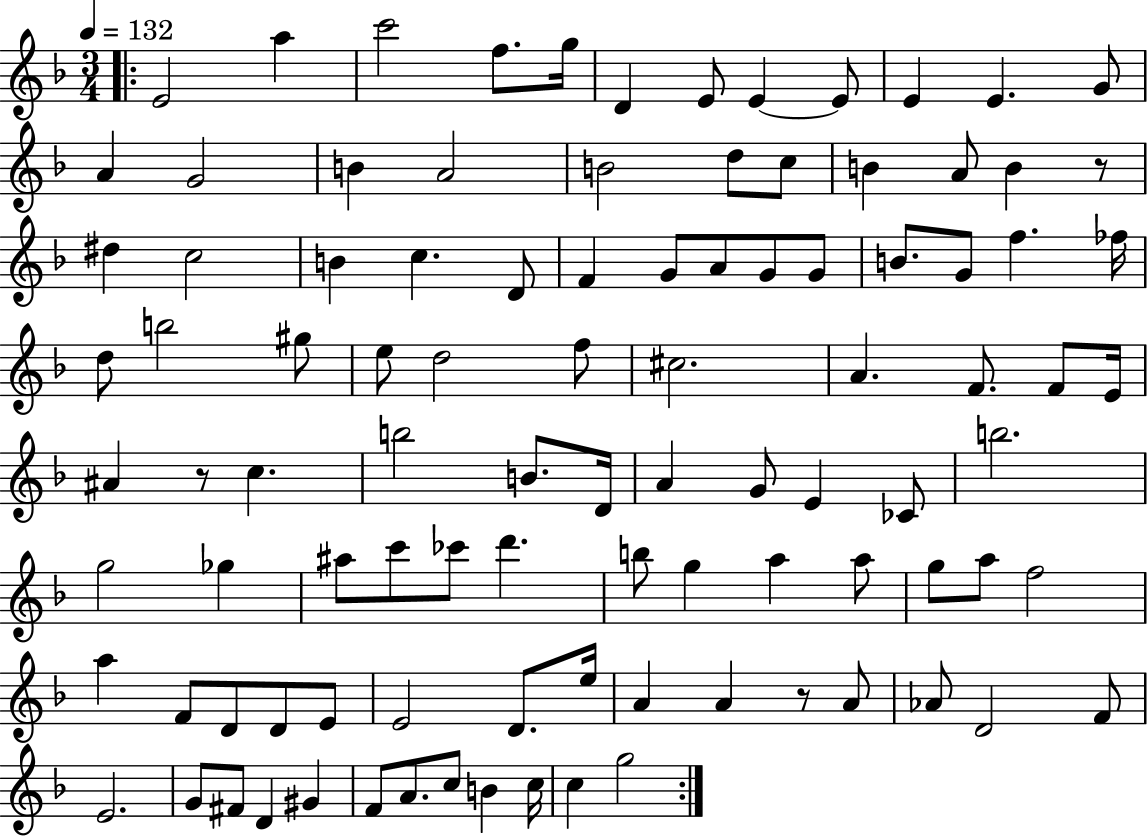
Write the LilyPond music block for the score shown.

{
  \clef treble
  \numericTimeSignature
  \time 3/4
  \key f \major
  \tempo 4 = 132
  \repeat volta 2 { \bar ".|:" e'2 a''4 | c'''2 f''8. g''16 | d'4 e'8 e'4~ e'8 | e'4 e'4. g'8 | \break a'4 g'2 | b'4 a'2 | b'2 d''8 c''8 | b'4 a'8 b'4 r8 | \break dis''4 c''2 | b'4 c''4. d'8 | f'4 g'8 a'8 g'8 g'8 | b'8. g'8 f''4. fes''16 | \break d''8 b''2 gis''8 | e''8 d''2 f''8 | cis''2. | a'4. f'8. f'8 e'16 | \break ais'4 r8 c''4. | b''2 b'8. d'16 | a'4 g'8 e'4 ces'8 | b''2. | \break g''2 ges''4 | ais''8 c'''8 ces'''8 d'''4. | b''8 g''4 a''4 a''8 | g''8 a''8 f''2 | \break a''4 f'8 d'8 d'8 e'8 | e'2 d'8. e''16 | a'4 a'4 r8 a'8 | aes'8 d'2 f'8 | \break e'2. | g'8 fis'8 d'4 gis'4 | f'8 a'8. c''8 b'4 c''16 | c''4 g''2 | \break }
}